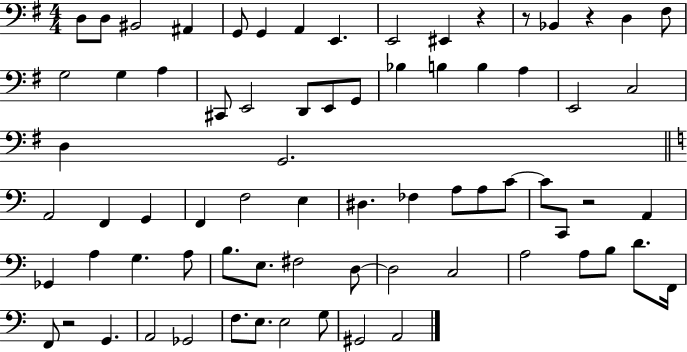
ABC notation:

X:1
T:
M:4/4
L:1/8
K:G clef=bass
D, D, ^B,,4 ^A,,2 | G,, G,,2 A,,2 E,,3 | E,,4 ^E,,2 z2 | z _B,,2 z2 D,2 F, |
G,4 G,2 A,2 | ^C,, E,,4 D,, E,, G,, | _B,2 =B,2 =B,2 A,2 | E,,4 C,4 |
D,2 G,,6 ||
K:C clef=bass
A,,4 F,,2 G,,2 | F,,2 F,4 E,2 | ^D,3 _F,2 A, A, C- | C C,, z4 A,,2 |
_G,,2 A,2 =G,3 A, | B,3/2 E,3/2 ^F,4 D,- | D,4 C,4 | A,4 A, B, D3/2 F,,/2 |
F,, z4 G,,3 | A,,4 _G,,4 | F,3/2 E,3/2 E,4 G, | ^G,,4 A,,4 |]